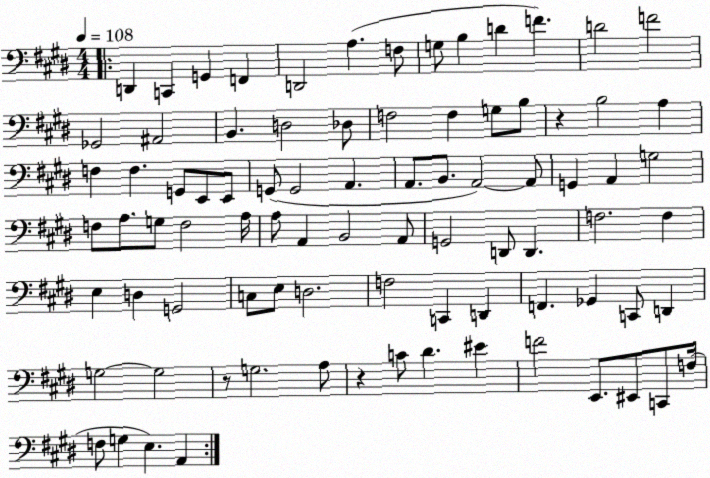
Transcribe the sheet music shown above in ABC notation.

X:1
T:
M:4/4
L:1/8
Q:1/4=108
K:E clef=bass
|: =D,,2 =C,,2 =G,,2 =F,,2 | =D,,4 (A,3 =F, | =G, B,2 =D2 =F3) | =D4 =F4 |
_G,,4 ^A,,4 | B,,3 =D,4 _D, | =F,4 =F,2 =G, B, | z2 B,4 A,2 |
=F,2 =F,3 =G,, E,, E,, | (=G,, =G,,4 A,,3 | A,,3/2 B,,3/2 A,,4-) A,, | =G,,2 A,,2 =G,4 |
=F, A,3/2 =G, =F,4 A,/2 | A, A,,2 B,,4 A,, | =G,,4 =D,, =D,,3 | =F,6 =F,2 |
E,2 =D,2 =G,,4 | =C, E, =D,6 | =F,4 =C,,2 =D,,2 | =F,,3 _G,,2 =C,, =D,,2 |
=G,4- =G,4 | z =G,6 A, | z2 =C D3 ^E2 | =F4 E,,3/2 ^E,, =C,, (=F,/2 |
=F, =G,2 E,3) A,,2 :|